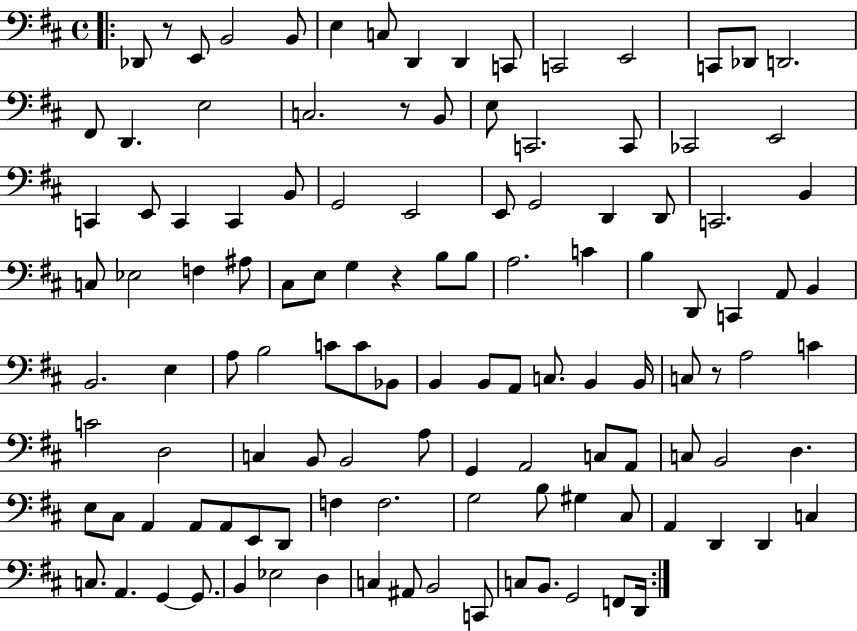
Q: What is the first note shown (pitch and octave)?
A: Db2